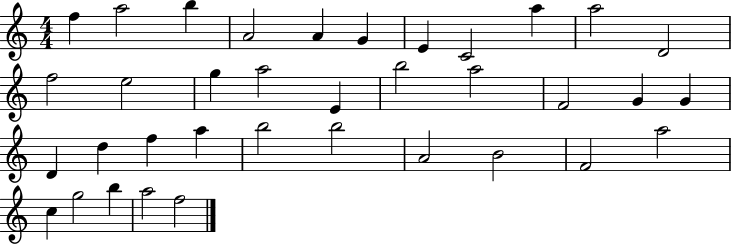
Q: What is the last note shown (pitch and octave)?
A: F5